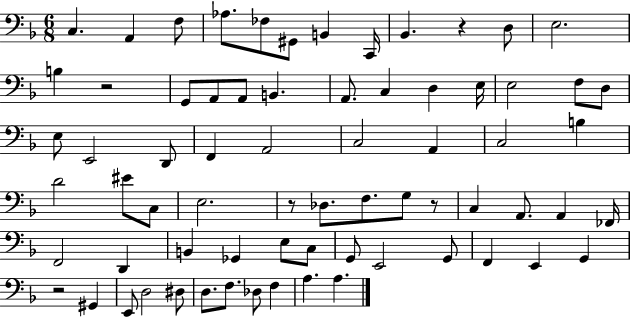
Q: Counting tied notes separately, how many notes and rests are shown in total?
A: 70